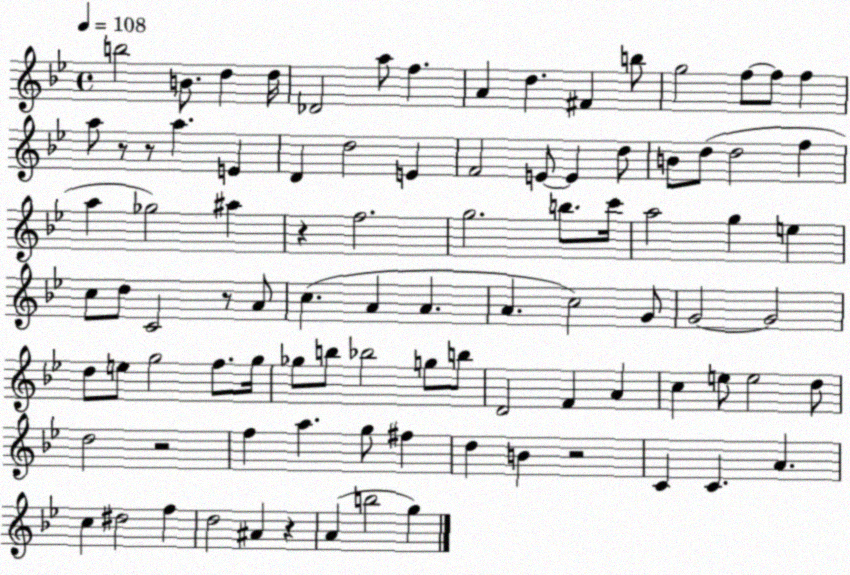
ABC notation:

X:1
T:
M:C
L:1/8
Q:1/4=108
K:Bb
=b4 =B3/2 d2 d/2 | _D4 a f3 | A2 d3 ^F2 =b | g4 f- f f2 |
a z z a3 =E2 | D2 d4 =E2 | F4 =E- =E2 d | =B (d d4 f2 |
a2 _g4) ^a2 | z2 f6 | g6 =b3/2 c'/2 | a4 g2 =e2 |
c d C4 z A | (c3 A2 A3 | A3 c4) G | G4- G4 |
d =e g4 f3/2 g/2 | _g =b _b4 =g =b | D4 F2 A2 | c2 =e =e4 d |
d4 z4 | f2 a3 g ^f2 | d2 =B2 z4 | C2 C3 A3 |
c2 ^d4 f2 | d4 ^A2 z2 | (A2 =b4 g2) |]